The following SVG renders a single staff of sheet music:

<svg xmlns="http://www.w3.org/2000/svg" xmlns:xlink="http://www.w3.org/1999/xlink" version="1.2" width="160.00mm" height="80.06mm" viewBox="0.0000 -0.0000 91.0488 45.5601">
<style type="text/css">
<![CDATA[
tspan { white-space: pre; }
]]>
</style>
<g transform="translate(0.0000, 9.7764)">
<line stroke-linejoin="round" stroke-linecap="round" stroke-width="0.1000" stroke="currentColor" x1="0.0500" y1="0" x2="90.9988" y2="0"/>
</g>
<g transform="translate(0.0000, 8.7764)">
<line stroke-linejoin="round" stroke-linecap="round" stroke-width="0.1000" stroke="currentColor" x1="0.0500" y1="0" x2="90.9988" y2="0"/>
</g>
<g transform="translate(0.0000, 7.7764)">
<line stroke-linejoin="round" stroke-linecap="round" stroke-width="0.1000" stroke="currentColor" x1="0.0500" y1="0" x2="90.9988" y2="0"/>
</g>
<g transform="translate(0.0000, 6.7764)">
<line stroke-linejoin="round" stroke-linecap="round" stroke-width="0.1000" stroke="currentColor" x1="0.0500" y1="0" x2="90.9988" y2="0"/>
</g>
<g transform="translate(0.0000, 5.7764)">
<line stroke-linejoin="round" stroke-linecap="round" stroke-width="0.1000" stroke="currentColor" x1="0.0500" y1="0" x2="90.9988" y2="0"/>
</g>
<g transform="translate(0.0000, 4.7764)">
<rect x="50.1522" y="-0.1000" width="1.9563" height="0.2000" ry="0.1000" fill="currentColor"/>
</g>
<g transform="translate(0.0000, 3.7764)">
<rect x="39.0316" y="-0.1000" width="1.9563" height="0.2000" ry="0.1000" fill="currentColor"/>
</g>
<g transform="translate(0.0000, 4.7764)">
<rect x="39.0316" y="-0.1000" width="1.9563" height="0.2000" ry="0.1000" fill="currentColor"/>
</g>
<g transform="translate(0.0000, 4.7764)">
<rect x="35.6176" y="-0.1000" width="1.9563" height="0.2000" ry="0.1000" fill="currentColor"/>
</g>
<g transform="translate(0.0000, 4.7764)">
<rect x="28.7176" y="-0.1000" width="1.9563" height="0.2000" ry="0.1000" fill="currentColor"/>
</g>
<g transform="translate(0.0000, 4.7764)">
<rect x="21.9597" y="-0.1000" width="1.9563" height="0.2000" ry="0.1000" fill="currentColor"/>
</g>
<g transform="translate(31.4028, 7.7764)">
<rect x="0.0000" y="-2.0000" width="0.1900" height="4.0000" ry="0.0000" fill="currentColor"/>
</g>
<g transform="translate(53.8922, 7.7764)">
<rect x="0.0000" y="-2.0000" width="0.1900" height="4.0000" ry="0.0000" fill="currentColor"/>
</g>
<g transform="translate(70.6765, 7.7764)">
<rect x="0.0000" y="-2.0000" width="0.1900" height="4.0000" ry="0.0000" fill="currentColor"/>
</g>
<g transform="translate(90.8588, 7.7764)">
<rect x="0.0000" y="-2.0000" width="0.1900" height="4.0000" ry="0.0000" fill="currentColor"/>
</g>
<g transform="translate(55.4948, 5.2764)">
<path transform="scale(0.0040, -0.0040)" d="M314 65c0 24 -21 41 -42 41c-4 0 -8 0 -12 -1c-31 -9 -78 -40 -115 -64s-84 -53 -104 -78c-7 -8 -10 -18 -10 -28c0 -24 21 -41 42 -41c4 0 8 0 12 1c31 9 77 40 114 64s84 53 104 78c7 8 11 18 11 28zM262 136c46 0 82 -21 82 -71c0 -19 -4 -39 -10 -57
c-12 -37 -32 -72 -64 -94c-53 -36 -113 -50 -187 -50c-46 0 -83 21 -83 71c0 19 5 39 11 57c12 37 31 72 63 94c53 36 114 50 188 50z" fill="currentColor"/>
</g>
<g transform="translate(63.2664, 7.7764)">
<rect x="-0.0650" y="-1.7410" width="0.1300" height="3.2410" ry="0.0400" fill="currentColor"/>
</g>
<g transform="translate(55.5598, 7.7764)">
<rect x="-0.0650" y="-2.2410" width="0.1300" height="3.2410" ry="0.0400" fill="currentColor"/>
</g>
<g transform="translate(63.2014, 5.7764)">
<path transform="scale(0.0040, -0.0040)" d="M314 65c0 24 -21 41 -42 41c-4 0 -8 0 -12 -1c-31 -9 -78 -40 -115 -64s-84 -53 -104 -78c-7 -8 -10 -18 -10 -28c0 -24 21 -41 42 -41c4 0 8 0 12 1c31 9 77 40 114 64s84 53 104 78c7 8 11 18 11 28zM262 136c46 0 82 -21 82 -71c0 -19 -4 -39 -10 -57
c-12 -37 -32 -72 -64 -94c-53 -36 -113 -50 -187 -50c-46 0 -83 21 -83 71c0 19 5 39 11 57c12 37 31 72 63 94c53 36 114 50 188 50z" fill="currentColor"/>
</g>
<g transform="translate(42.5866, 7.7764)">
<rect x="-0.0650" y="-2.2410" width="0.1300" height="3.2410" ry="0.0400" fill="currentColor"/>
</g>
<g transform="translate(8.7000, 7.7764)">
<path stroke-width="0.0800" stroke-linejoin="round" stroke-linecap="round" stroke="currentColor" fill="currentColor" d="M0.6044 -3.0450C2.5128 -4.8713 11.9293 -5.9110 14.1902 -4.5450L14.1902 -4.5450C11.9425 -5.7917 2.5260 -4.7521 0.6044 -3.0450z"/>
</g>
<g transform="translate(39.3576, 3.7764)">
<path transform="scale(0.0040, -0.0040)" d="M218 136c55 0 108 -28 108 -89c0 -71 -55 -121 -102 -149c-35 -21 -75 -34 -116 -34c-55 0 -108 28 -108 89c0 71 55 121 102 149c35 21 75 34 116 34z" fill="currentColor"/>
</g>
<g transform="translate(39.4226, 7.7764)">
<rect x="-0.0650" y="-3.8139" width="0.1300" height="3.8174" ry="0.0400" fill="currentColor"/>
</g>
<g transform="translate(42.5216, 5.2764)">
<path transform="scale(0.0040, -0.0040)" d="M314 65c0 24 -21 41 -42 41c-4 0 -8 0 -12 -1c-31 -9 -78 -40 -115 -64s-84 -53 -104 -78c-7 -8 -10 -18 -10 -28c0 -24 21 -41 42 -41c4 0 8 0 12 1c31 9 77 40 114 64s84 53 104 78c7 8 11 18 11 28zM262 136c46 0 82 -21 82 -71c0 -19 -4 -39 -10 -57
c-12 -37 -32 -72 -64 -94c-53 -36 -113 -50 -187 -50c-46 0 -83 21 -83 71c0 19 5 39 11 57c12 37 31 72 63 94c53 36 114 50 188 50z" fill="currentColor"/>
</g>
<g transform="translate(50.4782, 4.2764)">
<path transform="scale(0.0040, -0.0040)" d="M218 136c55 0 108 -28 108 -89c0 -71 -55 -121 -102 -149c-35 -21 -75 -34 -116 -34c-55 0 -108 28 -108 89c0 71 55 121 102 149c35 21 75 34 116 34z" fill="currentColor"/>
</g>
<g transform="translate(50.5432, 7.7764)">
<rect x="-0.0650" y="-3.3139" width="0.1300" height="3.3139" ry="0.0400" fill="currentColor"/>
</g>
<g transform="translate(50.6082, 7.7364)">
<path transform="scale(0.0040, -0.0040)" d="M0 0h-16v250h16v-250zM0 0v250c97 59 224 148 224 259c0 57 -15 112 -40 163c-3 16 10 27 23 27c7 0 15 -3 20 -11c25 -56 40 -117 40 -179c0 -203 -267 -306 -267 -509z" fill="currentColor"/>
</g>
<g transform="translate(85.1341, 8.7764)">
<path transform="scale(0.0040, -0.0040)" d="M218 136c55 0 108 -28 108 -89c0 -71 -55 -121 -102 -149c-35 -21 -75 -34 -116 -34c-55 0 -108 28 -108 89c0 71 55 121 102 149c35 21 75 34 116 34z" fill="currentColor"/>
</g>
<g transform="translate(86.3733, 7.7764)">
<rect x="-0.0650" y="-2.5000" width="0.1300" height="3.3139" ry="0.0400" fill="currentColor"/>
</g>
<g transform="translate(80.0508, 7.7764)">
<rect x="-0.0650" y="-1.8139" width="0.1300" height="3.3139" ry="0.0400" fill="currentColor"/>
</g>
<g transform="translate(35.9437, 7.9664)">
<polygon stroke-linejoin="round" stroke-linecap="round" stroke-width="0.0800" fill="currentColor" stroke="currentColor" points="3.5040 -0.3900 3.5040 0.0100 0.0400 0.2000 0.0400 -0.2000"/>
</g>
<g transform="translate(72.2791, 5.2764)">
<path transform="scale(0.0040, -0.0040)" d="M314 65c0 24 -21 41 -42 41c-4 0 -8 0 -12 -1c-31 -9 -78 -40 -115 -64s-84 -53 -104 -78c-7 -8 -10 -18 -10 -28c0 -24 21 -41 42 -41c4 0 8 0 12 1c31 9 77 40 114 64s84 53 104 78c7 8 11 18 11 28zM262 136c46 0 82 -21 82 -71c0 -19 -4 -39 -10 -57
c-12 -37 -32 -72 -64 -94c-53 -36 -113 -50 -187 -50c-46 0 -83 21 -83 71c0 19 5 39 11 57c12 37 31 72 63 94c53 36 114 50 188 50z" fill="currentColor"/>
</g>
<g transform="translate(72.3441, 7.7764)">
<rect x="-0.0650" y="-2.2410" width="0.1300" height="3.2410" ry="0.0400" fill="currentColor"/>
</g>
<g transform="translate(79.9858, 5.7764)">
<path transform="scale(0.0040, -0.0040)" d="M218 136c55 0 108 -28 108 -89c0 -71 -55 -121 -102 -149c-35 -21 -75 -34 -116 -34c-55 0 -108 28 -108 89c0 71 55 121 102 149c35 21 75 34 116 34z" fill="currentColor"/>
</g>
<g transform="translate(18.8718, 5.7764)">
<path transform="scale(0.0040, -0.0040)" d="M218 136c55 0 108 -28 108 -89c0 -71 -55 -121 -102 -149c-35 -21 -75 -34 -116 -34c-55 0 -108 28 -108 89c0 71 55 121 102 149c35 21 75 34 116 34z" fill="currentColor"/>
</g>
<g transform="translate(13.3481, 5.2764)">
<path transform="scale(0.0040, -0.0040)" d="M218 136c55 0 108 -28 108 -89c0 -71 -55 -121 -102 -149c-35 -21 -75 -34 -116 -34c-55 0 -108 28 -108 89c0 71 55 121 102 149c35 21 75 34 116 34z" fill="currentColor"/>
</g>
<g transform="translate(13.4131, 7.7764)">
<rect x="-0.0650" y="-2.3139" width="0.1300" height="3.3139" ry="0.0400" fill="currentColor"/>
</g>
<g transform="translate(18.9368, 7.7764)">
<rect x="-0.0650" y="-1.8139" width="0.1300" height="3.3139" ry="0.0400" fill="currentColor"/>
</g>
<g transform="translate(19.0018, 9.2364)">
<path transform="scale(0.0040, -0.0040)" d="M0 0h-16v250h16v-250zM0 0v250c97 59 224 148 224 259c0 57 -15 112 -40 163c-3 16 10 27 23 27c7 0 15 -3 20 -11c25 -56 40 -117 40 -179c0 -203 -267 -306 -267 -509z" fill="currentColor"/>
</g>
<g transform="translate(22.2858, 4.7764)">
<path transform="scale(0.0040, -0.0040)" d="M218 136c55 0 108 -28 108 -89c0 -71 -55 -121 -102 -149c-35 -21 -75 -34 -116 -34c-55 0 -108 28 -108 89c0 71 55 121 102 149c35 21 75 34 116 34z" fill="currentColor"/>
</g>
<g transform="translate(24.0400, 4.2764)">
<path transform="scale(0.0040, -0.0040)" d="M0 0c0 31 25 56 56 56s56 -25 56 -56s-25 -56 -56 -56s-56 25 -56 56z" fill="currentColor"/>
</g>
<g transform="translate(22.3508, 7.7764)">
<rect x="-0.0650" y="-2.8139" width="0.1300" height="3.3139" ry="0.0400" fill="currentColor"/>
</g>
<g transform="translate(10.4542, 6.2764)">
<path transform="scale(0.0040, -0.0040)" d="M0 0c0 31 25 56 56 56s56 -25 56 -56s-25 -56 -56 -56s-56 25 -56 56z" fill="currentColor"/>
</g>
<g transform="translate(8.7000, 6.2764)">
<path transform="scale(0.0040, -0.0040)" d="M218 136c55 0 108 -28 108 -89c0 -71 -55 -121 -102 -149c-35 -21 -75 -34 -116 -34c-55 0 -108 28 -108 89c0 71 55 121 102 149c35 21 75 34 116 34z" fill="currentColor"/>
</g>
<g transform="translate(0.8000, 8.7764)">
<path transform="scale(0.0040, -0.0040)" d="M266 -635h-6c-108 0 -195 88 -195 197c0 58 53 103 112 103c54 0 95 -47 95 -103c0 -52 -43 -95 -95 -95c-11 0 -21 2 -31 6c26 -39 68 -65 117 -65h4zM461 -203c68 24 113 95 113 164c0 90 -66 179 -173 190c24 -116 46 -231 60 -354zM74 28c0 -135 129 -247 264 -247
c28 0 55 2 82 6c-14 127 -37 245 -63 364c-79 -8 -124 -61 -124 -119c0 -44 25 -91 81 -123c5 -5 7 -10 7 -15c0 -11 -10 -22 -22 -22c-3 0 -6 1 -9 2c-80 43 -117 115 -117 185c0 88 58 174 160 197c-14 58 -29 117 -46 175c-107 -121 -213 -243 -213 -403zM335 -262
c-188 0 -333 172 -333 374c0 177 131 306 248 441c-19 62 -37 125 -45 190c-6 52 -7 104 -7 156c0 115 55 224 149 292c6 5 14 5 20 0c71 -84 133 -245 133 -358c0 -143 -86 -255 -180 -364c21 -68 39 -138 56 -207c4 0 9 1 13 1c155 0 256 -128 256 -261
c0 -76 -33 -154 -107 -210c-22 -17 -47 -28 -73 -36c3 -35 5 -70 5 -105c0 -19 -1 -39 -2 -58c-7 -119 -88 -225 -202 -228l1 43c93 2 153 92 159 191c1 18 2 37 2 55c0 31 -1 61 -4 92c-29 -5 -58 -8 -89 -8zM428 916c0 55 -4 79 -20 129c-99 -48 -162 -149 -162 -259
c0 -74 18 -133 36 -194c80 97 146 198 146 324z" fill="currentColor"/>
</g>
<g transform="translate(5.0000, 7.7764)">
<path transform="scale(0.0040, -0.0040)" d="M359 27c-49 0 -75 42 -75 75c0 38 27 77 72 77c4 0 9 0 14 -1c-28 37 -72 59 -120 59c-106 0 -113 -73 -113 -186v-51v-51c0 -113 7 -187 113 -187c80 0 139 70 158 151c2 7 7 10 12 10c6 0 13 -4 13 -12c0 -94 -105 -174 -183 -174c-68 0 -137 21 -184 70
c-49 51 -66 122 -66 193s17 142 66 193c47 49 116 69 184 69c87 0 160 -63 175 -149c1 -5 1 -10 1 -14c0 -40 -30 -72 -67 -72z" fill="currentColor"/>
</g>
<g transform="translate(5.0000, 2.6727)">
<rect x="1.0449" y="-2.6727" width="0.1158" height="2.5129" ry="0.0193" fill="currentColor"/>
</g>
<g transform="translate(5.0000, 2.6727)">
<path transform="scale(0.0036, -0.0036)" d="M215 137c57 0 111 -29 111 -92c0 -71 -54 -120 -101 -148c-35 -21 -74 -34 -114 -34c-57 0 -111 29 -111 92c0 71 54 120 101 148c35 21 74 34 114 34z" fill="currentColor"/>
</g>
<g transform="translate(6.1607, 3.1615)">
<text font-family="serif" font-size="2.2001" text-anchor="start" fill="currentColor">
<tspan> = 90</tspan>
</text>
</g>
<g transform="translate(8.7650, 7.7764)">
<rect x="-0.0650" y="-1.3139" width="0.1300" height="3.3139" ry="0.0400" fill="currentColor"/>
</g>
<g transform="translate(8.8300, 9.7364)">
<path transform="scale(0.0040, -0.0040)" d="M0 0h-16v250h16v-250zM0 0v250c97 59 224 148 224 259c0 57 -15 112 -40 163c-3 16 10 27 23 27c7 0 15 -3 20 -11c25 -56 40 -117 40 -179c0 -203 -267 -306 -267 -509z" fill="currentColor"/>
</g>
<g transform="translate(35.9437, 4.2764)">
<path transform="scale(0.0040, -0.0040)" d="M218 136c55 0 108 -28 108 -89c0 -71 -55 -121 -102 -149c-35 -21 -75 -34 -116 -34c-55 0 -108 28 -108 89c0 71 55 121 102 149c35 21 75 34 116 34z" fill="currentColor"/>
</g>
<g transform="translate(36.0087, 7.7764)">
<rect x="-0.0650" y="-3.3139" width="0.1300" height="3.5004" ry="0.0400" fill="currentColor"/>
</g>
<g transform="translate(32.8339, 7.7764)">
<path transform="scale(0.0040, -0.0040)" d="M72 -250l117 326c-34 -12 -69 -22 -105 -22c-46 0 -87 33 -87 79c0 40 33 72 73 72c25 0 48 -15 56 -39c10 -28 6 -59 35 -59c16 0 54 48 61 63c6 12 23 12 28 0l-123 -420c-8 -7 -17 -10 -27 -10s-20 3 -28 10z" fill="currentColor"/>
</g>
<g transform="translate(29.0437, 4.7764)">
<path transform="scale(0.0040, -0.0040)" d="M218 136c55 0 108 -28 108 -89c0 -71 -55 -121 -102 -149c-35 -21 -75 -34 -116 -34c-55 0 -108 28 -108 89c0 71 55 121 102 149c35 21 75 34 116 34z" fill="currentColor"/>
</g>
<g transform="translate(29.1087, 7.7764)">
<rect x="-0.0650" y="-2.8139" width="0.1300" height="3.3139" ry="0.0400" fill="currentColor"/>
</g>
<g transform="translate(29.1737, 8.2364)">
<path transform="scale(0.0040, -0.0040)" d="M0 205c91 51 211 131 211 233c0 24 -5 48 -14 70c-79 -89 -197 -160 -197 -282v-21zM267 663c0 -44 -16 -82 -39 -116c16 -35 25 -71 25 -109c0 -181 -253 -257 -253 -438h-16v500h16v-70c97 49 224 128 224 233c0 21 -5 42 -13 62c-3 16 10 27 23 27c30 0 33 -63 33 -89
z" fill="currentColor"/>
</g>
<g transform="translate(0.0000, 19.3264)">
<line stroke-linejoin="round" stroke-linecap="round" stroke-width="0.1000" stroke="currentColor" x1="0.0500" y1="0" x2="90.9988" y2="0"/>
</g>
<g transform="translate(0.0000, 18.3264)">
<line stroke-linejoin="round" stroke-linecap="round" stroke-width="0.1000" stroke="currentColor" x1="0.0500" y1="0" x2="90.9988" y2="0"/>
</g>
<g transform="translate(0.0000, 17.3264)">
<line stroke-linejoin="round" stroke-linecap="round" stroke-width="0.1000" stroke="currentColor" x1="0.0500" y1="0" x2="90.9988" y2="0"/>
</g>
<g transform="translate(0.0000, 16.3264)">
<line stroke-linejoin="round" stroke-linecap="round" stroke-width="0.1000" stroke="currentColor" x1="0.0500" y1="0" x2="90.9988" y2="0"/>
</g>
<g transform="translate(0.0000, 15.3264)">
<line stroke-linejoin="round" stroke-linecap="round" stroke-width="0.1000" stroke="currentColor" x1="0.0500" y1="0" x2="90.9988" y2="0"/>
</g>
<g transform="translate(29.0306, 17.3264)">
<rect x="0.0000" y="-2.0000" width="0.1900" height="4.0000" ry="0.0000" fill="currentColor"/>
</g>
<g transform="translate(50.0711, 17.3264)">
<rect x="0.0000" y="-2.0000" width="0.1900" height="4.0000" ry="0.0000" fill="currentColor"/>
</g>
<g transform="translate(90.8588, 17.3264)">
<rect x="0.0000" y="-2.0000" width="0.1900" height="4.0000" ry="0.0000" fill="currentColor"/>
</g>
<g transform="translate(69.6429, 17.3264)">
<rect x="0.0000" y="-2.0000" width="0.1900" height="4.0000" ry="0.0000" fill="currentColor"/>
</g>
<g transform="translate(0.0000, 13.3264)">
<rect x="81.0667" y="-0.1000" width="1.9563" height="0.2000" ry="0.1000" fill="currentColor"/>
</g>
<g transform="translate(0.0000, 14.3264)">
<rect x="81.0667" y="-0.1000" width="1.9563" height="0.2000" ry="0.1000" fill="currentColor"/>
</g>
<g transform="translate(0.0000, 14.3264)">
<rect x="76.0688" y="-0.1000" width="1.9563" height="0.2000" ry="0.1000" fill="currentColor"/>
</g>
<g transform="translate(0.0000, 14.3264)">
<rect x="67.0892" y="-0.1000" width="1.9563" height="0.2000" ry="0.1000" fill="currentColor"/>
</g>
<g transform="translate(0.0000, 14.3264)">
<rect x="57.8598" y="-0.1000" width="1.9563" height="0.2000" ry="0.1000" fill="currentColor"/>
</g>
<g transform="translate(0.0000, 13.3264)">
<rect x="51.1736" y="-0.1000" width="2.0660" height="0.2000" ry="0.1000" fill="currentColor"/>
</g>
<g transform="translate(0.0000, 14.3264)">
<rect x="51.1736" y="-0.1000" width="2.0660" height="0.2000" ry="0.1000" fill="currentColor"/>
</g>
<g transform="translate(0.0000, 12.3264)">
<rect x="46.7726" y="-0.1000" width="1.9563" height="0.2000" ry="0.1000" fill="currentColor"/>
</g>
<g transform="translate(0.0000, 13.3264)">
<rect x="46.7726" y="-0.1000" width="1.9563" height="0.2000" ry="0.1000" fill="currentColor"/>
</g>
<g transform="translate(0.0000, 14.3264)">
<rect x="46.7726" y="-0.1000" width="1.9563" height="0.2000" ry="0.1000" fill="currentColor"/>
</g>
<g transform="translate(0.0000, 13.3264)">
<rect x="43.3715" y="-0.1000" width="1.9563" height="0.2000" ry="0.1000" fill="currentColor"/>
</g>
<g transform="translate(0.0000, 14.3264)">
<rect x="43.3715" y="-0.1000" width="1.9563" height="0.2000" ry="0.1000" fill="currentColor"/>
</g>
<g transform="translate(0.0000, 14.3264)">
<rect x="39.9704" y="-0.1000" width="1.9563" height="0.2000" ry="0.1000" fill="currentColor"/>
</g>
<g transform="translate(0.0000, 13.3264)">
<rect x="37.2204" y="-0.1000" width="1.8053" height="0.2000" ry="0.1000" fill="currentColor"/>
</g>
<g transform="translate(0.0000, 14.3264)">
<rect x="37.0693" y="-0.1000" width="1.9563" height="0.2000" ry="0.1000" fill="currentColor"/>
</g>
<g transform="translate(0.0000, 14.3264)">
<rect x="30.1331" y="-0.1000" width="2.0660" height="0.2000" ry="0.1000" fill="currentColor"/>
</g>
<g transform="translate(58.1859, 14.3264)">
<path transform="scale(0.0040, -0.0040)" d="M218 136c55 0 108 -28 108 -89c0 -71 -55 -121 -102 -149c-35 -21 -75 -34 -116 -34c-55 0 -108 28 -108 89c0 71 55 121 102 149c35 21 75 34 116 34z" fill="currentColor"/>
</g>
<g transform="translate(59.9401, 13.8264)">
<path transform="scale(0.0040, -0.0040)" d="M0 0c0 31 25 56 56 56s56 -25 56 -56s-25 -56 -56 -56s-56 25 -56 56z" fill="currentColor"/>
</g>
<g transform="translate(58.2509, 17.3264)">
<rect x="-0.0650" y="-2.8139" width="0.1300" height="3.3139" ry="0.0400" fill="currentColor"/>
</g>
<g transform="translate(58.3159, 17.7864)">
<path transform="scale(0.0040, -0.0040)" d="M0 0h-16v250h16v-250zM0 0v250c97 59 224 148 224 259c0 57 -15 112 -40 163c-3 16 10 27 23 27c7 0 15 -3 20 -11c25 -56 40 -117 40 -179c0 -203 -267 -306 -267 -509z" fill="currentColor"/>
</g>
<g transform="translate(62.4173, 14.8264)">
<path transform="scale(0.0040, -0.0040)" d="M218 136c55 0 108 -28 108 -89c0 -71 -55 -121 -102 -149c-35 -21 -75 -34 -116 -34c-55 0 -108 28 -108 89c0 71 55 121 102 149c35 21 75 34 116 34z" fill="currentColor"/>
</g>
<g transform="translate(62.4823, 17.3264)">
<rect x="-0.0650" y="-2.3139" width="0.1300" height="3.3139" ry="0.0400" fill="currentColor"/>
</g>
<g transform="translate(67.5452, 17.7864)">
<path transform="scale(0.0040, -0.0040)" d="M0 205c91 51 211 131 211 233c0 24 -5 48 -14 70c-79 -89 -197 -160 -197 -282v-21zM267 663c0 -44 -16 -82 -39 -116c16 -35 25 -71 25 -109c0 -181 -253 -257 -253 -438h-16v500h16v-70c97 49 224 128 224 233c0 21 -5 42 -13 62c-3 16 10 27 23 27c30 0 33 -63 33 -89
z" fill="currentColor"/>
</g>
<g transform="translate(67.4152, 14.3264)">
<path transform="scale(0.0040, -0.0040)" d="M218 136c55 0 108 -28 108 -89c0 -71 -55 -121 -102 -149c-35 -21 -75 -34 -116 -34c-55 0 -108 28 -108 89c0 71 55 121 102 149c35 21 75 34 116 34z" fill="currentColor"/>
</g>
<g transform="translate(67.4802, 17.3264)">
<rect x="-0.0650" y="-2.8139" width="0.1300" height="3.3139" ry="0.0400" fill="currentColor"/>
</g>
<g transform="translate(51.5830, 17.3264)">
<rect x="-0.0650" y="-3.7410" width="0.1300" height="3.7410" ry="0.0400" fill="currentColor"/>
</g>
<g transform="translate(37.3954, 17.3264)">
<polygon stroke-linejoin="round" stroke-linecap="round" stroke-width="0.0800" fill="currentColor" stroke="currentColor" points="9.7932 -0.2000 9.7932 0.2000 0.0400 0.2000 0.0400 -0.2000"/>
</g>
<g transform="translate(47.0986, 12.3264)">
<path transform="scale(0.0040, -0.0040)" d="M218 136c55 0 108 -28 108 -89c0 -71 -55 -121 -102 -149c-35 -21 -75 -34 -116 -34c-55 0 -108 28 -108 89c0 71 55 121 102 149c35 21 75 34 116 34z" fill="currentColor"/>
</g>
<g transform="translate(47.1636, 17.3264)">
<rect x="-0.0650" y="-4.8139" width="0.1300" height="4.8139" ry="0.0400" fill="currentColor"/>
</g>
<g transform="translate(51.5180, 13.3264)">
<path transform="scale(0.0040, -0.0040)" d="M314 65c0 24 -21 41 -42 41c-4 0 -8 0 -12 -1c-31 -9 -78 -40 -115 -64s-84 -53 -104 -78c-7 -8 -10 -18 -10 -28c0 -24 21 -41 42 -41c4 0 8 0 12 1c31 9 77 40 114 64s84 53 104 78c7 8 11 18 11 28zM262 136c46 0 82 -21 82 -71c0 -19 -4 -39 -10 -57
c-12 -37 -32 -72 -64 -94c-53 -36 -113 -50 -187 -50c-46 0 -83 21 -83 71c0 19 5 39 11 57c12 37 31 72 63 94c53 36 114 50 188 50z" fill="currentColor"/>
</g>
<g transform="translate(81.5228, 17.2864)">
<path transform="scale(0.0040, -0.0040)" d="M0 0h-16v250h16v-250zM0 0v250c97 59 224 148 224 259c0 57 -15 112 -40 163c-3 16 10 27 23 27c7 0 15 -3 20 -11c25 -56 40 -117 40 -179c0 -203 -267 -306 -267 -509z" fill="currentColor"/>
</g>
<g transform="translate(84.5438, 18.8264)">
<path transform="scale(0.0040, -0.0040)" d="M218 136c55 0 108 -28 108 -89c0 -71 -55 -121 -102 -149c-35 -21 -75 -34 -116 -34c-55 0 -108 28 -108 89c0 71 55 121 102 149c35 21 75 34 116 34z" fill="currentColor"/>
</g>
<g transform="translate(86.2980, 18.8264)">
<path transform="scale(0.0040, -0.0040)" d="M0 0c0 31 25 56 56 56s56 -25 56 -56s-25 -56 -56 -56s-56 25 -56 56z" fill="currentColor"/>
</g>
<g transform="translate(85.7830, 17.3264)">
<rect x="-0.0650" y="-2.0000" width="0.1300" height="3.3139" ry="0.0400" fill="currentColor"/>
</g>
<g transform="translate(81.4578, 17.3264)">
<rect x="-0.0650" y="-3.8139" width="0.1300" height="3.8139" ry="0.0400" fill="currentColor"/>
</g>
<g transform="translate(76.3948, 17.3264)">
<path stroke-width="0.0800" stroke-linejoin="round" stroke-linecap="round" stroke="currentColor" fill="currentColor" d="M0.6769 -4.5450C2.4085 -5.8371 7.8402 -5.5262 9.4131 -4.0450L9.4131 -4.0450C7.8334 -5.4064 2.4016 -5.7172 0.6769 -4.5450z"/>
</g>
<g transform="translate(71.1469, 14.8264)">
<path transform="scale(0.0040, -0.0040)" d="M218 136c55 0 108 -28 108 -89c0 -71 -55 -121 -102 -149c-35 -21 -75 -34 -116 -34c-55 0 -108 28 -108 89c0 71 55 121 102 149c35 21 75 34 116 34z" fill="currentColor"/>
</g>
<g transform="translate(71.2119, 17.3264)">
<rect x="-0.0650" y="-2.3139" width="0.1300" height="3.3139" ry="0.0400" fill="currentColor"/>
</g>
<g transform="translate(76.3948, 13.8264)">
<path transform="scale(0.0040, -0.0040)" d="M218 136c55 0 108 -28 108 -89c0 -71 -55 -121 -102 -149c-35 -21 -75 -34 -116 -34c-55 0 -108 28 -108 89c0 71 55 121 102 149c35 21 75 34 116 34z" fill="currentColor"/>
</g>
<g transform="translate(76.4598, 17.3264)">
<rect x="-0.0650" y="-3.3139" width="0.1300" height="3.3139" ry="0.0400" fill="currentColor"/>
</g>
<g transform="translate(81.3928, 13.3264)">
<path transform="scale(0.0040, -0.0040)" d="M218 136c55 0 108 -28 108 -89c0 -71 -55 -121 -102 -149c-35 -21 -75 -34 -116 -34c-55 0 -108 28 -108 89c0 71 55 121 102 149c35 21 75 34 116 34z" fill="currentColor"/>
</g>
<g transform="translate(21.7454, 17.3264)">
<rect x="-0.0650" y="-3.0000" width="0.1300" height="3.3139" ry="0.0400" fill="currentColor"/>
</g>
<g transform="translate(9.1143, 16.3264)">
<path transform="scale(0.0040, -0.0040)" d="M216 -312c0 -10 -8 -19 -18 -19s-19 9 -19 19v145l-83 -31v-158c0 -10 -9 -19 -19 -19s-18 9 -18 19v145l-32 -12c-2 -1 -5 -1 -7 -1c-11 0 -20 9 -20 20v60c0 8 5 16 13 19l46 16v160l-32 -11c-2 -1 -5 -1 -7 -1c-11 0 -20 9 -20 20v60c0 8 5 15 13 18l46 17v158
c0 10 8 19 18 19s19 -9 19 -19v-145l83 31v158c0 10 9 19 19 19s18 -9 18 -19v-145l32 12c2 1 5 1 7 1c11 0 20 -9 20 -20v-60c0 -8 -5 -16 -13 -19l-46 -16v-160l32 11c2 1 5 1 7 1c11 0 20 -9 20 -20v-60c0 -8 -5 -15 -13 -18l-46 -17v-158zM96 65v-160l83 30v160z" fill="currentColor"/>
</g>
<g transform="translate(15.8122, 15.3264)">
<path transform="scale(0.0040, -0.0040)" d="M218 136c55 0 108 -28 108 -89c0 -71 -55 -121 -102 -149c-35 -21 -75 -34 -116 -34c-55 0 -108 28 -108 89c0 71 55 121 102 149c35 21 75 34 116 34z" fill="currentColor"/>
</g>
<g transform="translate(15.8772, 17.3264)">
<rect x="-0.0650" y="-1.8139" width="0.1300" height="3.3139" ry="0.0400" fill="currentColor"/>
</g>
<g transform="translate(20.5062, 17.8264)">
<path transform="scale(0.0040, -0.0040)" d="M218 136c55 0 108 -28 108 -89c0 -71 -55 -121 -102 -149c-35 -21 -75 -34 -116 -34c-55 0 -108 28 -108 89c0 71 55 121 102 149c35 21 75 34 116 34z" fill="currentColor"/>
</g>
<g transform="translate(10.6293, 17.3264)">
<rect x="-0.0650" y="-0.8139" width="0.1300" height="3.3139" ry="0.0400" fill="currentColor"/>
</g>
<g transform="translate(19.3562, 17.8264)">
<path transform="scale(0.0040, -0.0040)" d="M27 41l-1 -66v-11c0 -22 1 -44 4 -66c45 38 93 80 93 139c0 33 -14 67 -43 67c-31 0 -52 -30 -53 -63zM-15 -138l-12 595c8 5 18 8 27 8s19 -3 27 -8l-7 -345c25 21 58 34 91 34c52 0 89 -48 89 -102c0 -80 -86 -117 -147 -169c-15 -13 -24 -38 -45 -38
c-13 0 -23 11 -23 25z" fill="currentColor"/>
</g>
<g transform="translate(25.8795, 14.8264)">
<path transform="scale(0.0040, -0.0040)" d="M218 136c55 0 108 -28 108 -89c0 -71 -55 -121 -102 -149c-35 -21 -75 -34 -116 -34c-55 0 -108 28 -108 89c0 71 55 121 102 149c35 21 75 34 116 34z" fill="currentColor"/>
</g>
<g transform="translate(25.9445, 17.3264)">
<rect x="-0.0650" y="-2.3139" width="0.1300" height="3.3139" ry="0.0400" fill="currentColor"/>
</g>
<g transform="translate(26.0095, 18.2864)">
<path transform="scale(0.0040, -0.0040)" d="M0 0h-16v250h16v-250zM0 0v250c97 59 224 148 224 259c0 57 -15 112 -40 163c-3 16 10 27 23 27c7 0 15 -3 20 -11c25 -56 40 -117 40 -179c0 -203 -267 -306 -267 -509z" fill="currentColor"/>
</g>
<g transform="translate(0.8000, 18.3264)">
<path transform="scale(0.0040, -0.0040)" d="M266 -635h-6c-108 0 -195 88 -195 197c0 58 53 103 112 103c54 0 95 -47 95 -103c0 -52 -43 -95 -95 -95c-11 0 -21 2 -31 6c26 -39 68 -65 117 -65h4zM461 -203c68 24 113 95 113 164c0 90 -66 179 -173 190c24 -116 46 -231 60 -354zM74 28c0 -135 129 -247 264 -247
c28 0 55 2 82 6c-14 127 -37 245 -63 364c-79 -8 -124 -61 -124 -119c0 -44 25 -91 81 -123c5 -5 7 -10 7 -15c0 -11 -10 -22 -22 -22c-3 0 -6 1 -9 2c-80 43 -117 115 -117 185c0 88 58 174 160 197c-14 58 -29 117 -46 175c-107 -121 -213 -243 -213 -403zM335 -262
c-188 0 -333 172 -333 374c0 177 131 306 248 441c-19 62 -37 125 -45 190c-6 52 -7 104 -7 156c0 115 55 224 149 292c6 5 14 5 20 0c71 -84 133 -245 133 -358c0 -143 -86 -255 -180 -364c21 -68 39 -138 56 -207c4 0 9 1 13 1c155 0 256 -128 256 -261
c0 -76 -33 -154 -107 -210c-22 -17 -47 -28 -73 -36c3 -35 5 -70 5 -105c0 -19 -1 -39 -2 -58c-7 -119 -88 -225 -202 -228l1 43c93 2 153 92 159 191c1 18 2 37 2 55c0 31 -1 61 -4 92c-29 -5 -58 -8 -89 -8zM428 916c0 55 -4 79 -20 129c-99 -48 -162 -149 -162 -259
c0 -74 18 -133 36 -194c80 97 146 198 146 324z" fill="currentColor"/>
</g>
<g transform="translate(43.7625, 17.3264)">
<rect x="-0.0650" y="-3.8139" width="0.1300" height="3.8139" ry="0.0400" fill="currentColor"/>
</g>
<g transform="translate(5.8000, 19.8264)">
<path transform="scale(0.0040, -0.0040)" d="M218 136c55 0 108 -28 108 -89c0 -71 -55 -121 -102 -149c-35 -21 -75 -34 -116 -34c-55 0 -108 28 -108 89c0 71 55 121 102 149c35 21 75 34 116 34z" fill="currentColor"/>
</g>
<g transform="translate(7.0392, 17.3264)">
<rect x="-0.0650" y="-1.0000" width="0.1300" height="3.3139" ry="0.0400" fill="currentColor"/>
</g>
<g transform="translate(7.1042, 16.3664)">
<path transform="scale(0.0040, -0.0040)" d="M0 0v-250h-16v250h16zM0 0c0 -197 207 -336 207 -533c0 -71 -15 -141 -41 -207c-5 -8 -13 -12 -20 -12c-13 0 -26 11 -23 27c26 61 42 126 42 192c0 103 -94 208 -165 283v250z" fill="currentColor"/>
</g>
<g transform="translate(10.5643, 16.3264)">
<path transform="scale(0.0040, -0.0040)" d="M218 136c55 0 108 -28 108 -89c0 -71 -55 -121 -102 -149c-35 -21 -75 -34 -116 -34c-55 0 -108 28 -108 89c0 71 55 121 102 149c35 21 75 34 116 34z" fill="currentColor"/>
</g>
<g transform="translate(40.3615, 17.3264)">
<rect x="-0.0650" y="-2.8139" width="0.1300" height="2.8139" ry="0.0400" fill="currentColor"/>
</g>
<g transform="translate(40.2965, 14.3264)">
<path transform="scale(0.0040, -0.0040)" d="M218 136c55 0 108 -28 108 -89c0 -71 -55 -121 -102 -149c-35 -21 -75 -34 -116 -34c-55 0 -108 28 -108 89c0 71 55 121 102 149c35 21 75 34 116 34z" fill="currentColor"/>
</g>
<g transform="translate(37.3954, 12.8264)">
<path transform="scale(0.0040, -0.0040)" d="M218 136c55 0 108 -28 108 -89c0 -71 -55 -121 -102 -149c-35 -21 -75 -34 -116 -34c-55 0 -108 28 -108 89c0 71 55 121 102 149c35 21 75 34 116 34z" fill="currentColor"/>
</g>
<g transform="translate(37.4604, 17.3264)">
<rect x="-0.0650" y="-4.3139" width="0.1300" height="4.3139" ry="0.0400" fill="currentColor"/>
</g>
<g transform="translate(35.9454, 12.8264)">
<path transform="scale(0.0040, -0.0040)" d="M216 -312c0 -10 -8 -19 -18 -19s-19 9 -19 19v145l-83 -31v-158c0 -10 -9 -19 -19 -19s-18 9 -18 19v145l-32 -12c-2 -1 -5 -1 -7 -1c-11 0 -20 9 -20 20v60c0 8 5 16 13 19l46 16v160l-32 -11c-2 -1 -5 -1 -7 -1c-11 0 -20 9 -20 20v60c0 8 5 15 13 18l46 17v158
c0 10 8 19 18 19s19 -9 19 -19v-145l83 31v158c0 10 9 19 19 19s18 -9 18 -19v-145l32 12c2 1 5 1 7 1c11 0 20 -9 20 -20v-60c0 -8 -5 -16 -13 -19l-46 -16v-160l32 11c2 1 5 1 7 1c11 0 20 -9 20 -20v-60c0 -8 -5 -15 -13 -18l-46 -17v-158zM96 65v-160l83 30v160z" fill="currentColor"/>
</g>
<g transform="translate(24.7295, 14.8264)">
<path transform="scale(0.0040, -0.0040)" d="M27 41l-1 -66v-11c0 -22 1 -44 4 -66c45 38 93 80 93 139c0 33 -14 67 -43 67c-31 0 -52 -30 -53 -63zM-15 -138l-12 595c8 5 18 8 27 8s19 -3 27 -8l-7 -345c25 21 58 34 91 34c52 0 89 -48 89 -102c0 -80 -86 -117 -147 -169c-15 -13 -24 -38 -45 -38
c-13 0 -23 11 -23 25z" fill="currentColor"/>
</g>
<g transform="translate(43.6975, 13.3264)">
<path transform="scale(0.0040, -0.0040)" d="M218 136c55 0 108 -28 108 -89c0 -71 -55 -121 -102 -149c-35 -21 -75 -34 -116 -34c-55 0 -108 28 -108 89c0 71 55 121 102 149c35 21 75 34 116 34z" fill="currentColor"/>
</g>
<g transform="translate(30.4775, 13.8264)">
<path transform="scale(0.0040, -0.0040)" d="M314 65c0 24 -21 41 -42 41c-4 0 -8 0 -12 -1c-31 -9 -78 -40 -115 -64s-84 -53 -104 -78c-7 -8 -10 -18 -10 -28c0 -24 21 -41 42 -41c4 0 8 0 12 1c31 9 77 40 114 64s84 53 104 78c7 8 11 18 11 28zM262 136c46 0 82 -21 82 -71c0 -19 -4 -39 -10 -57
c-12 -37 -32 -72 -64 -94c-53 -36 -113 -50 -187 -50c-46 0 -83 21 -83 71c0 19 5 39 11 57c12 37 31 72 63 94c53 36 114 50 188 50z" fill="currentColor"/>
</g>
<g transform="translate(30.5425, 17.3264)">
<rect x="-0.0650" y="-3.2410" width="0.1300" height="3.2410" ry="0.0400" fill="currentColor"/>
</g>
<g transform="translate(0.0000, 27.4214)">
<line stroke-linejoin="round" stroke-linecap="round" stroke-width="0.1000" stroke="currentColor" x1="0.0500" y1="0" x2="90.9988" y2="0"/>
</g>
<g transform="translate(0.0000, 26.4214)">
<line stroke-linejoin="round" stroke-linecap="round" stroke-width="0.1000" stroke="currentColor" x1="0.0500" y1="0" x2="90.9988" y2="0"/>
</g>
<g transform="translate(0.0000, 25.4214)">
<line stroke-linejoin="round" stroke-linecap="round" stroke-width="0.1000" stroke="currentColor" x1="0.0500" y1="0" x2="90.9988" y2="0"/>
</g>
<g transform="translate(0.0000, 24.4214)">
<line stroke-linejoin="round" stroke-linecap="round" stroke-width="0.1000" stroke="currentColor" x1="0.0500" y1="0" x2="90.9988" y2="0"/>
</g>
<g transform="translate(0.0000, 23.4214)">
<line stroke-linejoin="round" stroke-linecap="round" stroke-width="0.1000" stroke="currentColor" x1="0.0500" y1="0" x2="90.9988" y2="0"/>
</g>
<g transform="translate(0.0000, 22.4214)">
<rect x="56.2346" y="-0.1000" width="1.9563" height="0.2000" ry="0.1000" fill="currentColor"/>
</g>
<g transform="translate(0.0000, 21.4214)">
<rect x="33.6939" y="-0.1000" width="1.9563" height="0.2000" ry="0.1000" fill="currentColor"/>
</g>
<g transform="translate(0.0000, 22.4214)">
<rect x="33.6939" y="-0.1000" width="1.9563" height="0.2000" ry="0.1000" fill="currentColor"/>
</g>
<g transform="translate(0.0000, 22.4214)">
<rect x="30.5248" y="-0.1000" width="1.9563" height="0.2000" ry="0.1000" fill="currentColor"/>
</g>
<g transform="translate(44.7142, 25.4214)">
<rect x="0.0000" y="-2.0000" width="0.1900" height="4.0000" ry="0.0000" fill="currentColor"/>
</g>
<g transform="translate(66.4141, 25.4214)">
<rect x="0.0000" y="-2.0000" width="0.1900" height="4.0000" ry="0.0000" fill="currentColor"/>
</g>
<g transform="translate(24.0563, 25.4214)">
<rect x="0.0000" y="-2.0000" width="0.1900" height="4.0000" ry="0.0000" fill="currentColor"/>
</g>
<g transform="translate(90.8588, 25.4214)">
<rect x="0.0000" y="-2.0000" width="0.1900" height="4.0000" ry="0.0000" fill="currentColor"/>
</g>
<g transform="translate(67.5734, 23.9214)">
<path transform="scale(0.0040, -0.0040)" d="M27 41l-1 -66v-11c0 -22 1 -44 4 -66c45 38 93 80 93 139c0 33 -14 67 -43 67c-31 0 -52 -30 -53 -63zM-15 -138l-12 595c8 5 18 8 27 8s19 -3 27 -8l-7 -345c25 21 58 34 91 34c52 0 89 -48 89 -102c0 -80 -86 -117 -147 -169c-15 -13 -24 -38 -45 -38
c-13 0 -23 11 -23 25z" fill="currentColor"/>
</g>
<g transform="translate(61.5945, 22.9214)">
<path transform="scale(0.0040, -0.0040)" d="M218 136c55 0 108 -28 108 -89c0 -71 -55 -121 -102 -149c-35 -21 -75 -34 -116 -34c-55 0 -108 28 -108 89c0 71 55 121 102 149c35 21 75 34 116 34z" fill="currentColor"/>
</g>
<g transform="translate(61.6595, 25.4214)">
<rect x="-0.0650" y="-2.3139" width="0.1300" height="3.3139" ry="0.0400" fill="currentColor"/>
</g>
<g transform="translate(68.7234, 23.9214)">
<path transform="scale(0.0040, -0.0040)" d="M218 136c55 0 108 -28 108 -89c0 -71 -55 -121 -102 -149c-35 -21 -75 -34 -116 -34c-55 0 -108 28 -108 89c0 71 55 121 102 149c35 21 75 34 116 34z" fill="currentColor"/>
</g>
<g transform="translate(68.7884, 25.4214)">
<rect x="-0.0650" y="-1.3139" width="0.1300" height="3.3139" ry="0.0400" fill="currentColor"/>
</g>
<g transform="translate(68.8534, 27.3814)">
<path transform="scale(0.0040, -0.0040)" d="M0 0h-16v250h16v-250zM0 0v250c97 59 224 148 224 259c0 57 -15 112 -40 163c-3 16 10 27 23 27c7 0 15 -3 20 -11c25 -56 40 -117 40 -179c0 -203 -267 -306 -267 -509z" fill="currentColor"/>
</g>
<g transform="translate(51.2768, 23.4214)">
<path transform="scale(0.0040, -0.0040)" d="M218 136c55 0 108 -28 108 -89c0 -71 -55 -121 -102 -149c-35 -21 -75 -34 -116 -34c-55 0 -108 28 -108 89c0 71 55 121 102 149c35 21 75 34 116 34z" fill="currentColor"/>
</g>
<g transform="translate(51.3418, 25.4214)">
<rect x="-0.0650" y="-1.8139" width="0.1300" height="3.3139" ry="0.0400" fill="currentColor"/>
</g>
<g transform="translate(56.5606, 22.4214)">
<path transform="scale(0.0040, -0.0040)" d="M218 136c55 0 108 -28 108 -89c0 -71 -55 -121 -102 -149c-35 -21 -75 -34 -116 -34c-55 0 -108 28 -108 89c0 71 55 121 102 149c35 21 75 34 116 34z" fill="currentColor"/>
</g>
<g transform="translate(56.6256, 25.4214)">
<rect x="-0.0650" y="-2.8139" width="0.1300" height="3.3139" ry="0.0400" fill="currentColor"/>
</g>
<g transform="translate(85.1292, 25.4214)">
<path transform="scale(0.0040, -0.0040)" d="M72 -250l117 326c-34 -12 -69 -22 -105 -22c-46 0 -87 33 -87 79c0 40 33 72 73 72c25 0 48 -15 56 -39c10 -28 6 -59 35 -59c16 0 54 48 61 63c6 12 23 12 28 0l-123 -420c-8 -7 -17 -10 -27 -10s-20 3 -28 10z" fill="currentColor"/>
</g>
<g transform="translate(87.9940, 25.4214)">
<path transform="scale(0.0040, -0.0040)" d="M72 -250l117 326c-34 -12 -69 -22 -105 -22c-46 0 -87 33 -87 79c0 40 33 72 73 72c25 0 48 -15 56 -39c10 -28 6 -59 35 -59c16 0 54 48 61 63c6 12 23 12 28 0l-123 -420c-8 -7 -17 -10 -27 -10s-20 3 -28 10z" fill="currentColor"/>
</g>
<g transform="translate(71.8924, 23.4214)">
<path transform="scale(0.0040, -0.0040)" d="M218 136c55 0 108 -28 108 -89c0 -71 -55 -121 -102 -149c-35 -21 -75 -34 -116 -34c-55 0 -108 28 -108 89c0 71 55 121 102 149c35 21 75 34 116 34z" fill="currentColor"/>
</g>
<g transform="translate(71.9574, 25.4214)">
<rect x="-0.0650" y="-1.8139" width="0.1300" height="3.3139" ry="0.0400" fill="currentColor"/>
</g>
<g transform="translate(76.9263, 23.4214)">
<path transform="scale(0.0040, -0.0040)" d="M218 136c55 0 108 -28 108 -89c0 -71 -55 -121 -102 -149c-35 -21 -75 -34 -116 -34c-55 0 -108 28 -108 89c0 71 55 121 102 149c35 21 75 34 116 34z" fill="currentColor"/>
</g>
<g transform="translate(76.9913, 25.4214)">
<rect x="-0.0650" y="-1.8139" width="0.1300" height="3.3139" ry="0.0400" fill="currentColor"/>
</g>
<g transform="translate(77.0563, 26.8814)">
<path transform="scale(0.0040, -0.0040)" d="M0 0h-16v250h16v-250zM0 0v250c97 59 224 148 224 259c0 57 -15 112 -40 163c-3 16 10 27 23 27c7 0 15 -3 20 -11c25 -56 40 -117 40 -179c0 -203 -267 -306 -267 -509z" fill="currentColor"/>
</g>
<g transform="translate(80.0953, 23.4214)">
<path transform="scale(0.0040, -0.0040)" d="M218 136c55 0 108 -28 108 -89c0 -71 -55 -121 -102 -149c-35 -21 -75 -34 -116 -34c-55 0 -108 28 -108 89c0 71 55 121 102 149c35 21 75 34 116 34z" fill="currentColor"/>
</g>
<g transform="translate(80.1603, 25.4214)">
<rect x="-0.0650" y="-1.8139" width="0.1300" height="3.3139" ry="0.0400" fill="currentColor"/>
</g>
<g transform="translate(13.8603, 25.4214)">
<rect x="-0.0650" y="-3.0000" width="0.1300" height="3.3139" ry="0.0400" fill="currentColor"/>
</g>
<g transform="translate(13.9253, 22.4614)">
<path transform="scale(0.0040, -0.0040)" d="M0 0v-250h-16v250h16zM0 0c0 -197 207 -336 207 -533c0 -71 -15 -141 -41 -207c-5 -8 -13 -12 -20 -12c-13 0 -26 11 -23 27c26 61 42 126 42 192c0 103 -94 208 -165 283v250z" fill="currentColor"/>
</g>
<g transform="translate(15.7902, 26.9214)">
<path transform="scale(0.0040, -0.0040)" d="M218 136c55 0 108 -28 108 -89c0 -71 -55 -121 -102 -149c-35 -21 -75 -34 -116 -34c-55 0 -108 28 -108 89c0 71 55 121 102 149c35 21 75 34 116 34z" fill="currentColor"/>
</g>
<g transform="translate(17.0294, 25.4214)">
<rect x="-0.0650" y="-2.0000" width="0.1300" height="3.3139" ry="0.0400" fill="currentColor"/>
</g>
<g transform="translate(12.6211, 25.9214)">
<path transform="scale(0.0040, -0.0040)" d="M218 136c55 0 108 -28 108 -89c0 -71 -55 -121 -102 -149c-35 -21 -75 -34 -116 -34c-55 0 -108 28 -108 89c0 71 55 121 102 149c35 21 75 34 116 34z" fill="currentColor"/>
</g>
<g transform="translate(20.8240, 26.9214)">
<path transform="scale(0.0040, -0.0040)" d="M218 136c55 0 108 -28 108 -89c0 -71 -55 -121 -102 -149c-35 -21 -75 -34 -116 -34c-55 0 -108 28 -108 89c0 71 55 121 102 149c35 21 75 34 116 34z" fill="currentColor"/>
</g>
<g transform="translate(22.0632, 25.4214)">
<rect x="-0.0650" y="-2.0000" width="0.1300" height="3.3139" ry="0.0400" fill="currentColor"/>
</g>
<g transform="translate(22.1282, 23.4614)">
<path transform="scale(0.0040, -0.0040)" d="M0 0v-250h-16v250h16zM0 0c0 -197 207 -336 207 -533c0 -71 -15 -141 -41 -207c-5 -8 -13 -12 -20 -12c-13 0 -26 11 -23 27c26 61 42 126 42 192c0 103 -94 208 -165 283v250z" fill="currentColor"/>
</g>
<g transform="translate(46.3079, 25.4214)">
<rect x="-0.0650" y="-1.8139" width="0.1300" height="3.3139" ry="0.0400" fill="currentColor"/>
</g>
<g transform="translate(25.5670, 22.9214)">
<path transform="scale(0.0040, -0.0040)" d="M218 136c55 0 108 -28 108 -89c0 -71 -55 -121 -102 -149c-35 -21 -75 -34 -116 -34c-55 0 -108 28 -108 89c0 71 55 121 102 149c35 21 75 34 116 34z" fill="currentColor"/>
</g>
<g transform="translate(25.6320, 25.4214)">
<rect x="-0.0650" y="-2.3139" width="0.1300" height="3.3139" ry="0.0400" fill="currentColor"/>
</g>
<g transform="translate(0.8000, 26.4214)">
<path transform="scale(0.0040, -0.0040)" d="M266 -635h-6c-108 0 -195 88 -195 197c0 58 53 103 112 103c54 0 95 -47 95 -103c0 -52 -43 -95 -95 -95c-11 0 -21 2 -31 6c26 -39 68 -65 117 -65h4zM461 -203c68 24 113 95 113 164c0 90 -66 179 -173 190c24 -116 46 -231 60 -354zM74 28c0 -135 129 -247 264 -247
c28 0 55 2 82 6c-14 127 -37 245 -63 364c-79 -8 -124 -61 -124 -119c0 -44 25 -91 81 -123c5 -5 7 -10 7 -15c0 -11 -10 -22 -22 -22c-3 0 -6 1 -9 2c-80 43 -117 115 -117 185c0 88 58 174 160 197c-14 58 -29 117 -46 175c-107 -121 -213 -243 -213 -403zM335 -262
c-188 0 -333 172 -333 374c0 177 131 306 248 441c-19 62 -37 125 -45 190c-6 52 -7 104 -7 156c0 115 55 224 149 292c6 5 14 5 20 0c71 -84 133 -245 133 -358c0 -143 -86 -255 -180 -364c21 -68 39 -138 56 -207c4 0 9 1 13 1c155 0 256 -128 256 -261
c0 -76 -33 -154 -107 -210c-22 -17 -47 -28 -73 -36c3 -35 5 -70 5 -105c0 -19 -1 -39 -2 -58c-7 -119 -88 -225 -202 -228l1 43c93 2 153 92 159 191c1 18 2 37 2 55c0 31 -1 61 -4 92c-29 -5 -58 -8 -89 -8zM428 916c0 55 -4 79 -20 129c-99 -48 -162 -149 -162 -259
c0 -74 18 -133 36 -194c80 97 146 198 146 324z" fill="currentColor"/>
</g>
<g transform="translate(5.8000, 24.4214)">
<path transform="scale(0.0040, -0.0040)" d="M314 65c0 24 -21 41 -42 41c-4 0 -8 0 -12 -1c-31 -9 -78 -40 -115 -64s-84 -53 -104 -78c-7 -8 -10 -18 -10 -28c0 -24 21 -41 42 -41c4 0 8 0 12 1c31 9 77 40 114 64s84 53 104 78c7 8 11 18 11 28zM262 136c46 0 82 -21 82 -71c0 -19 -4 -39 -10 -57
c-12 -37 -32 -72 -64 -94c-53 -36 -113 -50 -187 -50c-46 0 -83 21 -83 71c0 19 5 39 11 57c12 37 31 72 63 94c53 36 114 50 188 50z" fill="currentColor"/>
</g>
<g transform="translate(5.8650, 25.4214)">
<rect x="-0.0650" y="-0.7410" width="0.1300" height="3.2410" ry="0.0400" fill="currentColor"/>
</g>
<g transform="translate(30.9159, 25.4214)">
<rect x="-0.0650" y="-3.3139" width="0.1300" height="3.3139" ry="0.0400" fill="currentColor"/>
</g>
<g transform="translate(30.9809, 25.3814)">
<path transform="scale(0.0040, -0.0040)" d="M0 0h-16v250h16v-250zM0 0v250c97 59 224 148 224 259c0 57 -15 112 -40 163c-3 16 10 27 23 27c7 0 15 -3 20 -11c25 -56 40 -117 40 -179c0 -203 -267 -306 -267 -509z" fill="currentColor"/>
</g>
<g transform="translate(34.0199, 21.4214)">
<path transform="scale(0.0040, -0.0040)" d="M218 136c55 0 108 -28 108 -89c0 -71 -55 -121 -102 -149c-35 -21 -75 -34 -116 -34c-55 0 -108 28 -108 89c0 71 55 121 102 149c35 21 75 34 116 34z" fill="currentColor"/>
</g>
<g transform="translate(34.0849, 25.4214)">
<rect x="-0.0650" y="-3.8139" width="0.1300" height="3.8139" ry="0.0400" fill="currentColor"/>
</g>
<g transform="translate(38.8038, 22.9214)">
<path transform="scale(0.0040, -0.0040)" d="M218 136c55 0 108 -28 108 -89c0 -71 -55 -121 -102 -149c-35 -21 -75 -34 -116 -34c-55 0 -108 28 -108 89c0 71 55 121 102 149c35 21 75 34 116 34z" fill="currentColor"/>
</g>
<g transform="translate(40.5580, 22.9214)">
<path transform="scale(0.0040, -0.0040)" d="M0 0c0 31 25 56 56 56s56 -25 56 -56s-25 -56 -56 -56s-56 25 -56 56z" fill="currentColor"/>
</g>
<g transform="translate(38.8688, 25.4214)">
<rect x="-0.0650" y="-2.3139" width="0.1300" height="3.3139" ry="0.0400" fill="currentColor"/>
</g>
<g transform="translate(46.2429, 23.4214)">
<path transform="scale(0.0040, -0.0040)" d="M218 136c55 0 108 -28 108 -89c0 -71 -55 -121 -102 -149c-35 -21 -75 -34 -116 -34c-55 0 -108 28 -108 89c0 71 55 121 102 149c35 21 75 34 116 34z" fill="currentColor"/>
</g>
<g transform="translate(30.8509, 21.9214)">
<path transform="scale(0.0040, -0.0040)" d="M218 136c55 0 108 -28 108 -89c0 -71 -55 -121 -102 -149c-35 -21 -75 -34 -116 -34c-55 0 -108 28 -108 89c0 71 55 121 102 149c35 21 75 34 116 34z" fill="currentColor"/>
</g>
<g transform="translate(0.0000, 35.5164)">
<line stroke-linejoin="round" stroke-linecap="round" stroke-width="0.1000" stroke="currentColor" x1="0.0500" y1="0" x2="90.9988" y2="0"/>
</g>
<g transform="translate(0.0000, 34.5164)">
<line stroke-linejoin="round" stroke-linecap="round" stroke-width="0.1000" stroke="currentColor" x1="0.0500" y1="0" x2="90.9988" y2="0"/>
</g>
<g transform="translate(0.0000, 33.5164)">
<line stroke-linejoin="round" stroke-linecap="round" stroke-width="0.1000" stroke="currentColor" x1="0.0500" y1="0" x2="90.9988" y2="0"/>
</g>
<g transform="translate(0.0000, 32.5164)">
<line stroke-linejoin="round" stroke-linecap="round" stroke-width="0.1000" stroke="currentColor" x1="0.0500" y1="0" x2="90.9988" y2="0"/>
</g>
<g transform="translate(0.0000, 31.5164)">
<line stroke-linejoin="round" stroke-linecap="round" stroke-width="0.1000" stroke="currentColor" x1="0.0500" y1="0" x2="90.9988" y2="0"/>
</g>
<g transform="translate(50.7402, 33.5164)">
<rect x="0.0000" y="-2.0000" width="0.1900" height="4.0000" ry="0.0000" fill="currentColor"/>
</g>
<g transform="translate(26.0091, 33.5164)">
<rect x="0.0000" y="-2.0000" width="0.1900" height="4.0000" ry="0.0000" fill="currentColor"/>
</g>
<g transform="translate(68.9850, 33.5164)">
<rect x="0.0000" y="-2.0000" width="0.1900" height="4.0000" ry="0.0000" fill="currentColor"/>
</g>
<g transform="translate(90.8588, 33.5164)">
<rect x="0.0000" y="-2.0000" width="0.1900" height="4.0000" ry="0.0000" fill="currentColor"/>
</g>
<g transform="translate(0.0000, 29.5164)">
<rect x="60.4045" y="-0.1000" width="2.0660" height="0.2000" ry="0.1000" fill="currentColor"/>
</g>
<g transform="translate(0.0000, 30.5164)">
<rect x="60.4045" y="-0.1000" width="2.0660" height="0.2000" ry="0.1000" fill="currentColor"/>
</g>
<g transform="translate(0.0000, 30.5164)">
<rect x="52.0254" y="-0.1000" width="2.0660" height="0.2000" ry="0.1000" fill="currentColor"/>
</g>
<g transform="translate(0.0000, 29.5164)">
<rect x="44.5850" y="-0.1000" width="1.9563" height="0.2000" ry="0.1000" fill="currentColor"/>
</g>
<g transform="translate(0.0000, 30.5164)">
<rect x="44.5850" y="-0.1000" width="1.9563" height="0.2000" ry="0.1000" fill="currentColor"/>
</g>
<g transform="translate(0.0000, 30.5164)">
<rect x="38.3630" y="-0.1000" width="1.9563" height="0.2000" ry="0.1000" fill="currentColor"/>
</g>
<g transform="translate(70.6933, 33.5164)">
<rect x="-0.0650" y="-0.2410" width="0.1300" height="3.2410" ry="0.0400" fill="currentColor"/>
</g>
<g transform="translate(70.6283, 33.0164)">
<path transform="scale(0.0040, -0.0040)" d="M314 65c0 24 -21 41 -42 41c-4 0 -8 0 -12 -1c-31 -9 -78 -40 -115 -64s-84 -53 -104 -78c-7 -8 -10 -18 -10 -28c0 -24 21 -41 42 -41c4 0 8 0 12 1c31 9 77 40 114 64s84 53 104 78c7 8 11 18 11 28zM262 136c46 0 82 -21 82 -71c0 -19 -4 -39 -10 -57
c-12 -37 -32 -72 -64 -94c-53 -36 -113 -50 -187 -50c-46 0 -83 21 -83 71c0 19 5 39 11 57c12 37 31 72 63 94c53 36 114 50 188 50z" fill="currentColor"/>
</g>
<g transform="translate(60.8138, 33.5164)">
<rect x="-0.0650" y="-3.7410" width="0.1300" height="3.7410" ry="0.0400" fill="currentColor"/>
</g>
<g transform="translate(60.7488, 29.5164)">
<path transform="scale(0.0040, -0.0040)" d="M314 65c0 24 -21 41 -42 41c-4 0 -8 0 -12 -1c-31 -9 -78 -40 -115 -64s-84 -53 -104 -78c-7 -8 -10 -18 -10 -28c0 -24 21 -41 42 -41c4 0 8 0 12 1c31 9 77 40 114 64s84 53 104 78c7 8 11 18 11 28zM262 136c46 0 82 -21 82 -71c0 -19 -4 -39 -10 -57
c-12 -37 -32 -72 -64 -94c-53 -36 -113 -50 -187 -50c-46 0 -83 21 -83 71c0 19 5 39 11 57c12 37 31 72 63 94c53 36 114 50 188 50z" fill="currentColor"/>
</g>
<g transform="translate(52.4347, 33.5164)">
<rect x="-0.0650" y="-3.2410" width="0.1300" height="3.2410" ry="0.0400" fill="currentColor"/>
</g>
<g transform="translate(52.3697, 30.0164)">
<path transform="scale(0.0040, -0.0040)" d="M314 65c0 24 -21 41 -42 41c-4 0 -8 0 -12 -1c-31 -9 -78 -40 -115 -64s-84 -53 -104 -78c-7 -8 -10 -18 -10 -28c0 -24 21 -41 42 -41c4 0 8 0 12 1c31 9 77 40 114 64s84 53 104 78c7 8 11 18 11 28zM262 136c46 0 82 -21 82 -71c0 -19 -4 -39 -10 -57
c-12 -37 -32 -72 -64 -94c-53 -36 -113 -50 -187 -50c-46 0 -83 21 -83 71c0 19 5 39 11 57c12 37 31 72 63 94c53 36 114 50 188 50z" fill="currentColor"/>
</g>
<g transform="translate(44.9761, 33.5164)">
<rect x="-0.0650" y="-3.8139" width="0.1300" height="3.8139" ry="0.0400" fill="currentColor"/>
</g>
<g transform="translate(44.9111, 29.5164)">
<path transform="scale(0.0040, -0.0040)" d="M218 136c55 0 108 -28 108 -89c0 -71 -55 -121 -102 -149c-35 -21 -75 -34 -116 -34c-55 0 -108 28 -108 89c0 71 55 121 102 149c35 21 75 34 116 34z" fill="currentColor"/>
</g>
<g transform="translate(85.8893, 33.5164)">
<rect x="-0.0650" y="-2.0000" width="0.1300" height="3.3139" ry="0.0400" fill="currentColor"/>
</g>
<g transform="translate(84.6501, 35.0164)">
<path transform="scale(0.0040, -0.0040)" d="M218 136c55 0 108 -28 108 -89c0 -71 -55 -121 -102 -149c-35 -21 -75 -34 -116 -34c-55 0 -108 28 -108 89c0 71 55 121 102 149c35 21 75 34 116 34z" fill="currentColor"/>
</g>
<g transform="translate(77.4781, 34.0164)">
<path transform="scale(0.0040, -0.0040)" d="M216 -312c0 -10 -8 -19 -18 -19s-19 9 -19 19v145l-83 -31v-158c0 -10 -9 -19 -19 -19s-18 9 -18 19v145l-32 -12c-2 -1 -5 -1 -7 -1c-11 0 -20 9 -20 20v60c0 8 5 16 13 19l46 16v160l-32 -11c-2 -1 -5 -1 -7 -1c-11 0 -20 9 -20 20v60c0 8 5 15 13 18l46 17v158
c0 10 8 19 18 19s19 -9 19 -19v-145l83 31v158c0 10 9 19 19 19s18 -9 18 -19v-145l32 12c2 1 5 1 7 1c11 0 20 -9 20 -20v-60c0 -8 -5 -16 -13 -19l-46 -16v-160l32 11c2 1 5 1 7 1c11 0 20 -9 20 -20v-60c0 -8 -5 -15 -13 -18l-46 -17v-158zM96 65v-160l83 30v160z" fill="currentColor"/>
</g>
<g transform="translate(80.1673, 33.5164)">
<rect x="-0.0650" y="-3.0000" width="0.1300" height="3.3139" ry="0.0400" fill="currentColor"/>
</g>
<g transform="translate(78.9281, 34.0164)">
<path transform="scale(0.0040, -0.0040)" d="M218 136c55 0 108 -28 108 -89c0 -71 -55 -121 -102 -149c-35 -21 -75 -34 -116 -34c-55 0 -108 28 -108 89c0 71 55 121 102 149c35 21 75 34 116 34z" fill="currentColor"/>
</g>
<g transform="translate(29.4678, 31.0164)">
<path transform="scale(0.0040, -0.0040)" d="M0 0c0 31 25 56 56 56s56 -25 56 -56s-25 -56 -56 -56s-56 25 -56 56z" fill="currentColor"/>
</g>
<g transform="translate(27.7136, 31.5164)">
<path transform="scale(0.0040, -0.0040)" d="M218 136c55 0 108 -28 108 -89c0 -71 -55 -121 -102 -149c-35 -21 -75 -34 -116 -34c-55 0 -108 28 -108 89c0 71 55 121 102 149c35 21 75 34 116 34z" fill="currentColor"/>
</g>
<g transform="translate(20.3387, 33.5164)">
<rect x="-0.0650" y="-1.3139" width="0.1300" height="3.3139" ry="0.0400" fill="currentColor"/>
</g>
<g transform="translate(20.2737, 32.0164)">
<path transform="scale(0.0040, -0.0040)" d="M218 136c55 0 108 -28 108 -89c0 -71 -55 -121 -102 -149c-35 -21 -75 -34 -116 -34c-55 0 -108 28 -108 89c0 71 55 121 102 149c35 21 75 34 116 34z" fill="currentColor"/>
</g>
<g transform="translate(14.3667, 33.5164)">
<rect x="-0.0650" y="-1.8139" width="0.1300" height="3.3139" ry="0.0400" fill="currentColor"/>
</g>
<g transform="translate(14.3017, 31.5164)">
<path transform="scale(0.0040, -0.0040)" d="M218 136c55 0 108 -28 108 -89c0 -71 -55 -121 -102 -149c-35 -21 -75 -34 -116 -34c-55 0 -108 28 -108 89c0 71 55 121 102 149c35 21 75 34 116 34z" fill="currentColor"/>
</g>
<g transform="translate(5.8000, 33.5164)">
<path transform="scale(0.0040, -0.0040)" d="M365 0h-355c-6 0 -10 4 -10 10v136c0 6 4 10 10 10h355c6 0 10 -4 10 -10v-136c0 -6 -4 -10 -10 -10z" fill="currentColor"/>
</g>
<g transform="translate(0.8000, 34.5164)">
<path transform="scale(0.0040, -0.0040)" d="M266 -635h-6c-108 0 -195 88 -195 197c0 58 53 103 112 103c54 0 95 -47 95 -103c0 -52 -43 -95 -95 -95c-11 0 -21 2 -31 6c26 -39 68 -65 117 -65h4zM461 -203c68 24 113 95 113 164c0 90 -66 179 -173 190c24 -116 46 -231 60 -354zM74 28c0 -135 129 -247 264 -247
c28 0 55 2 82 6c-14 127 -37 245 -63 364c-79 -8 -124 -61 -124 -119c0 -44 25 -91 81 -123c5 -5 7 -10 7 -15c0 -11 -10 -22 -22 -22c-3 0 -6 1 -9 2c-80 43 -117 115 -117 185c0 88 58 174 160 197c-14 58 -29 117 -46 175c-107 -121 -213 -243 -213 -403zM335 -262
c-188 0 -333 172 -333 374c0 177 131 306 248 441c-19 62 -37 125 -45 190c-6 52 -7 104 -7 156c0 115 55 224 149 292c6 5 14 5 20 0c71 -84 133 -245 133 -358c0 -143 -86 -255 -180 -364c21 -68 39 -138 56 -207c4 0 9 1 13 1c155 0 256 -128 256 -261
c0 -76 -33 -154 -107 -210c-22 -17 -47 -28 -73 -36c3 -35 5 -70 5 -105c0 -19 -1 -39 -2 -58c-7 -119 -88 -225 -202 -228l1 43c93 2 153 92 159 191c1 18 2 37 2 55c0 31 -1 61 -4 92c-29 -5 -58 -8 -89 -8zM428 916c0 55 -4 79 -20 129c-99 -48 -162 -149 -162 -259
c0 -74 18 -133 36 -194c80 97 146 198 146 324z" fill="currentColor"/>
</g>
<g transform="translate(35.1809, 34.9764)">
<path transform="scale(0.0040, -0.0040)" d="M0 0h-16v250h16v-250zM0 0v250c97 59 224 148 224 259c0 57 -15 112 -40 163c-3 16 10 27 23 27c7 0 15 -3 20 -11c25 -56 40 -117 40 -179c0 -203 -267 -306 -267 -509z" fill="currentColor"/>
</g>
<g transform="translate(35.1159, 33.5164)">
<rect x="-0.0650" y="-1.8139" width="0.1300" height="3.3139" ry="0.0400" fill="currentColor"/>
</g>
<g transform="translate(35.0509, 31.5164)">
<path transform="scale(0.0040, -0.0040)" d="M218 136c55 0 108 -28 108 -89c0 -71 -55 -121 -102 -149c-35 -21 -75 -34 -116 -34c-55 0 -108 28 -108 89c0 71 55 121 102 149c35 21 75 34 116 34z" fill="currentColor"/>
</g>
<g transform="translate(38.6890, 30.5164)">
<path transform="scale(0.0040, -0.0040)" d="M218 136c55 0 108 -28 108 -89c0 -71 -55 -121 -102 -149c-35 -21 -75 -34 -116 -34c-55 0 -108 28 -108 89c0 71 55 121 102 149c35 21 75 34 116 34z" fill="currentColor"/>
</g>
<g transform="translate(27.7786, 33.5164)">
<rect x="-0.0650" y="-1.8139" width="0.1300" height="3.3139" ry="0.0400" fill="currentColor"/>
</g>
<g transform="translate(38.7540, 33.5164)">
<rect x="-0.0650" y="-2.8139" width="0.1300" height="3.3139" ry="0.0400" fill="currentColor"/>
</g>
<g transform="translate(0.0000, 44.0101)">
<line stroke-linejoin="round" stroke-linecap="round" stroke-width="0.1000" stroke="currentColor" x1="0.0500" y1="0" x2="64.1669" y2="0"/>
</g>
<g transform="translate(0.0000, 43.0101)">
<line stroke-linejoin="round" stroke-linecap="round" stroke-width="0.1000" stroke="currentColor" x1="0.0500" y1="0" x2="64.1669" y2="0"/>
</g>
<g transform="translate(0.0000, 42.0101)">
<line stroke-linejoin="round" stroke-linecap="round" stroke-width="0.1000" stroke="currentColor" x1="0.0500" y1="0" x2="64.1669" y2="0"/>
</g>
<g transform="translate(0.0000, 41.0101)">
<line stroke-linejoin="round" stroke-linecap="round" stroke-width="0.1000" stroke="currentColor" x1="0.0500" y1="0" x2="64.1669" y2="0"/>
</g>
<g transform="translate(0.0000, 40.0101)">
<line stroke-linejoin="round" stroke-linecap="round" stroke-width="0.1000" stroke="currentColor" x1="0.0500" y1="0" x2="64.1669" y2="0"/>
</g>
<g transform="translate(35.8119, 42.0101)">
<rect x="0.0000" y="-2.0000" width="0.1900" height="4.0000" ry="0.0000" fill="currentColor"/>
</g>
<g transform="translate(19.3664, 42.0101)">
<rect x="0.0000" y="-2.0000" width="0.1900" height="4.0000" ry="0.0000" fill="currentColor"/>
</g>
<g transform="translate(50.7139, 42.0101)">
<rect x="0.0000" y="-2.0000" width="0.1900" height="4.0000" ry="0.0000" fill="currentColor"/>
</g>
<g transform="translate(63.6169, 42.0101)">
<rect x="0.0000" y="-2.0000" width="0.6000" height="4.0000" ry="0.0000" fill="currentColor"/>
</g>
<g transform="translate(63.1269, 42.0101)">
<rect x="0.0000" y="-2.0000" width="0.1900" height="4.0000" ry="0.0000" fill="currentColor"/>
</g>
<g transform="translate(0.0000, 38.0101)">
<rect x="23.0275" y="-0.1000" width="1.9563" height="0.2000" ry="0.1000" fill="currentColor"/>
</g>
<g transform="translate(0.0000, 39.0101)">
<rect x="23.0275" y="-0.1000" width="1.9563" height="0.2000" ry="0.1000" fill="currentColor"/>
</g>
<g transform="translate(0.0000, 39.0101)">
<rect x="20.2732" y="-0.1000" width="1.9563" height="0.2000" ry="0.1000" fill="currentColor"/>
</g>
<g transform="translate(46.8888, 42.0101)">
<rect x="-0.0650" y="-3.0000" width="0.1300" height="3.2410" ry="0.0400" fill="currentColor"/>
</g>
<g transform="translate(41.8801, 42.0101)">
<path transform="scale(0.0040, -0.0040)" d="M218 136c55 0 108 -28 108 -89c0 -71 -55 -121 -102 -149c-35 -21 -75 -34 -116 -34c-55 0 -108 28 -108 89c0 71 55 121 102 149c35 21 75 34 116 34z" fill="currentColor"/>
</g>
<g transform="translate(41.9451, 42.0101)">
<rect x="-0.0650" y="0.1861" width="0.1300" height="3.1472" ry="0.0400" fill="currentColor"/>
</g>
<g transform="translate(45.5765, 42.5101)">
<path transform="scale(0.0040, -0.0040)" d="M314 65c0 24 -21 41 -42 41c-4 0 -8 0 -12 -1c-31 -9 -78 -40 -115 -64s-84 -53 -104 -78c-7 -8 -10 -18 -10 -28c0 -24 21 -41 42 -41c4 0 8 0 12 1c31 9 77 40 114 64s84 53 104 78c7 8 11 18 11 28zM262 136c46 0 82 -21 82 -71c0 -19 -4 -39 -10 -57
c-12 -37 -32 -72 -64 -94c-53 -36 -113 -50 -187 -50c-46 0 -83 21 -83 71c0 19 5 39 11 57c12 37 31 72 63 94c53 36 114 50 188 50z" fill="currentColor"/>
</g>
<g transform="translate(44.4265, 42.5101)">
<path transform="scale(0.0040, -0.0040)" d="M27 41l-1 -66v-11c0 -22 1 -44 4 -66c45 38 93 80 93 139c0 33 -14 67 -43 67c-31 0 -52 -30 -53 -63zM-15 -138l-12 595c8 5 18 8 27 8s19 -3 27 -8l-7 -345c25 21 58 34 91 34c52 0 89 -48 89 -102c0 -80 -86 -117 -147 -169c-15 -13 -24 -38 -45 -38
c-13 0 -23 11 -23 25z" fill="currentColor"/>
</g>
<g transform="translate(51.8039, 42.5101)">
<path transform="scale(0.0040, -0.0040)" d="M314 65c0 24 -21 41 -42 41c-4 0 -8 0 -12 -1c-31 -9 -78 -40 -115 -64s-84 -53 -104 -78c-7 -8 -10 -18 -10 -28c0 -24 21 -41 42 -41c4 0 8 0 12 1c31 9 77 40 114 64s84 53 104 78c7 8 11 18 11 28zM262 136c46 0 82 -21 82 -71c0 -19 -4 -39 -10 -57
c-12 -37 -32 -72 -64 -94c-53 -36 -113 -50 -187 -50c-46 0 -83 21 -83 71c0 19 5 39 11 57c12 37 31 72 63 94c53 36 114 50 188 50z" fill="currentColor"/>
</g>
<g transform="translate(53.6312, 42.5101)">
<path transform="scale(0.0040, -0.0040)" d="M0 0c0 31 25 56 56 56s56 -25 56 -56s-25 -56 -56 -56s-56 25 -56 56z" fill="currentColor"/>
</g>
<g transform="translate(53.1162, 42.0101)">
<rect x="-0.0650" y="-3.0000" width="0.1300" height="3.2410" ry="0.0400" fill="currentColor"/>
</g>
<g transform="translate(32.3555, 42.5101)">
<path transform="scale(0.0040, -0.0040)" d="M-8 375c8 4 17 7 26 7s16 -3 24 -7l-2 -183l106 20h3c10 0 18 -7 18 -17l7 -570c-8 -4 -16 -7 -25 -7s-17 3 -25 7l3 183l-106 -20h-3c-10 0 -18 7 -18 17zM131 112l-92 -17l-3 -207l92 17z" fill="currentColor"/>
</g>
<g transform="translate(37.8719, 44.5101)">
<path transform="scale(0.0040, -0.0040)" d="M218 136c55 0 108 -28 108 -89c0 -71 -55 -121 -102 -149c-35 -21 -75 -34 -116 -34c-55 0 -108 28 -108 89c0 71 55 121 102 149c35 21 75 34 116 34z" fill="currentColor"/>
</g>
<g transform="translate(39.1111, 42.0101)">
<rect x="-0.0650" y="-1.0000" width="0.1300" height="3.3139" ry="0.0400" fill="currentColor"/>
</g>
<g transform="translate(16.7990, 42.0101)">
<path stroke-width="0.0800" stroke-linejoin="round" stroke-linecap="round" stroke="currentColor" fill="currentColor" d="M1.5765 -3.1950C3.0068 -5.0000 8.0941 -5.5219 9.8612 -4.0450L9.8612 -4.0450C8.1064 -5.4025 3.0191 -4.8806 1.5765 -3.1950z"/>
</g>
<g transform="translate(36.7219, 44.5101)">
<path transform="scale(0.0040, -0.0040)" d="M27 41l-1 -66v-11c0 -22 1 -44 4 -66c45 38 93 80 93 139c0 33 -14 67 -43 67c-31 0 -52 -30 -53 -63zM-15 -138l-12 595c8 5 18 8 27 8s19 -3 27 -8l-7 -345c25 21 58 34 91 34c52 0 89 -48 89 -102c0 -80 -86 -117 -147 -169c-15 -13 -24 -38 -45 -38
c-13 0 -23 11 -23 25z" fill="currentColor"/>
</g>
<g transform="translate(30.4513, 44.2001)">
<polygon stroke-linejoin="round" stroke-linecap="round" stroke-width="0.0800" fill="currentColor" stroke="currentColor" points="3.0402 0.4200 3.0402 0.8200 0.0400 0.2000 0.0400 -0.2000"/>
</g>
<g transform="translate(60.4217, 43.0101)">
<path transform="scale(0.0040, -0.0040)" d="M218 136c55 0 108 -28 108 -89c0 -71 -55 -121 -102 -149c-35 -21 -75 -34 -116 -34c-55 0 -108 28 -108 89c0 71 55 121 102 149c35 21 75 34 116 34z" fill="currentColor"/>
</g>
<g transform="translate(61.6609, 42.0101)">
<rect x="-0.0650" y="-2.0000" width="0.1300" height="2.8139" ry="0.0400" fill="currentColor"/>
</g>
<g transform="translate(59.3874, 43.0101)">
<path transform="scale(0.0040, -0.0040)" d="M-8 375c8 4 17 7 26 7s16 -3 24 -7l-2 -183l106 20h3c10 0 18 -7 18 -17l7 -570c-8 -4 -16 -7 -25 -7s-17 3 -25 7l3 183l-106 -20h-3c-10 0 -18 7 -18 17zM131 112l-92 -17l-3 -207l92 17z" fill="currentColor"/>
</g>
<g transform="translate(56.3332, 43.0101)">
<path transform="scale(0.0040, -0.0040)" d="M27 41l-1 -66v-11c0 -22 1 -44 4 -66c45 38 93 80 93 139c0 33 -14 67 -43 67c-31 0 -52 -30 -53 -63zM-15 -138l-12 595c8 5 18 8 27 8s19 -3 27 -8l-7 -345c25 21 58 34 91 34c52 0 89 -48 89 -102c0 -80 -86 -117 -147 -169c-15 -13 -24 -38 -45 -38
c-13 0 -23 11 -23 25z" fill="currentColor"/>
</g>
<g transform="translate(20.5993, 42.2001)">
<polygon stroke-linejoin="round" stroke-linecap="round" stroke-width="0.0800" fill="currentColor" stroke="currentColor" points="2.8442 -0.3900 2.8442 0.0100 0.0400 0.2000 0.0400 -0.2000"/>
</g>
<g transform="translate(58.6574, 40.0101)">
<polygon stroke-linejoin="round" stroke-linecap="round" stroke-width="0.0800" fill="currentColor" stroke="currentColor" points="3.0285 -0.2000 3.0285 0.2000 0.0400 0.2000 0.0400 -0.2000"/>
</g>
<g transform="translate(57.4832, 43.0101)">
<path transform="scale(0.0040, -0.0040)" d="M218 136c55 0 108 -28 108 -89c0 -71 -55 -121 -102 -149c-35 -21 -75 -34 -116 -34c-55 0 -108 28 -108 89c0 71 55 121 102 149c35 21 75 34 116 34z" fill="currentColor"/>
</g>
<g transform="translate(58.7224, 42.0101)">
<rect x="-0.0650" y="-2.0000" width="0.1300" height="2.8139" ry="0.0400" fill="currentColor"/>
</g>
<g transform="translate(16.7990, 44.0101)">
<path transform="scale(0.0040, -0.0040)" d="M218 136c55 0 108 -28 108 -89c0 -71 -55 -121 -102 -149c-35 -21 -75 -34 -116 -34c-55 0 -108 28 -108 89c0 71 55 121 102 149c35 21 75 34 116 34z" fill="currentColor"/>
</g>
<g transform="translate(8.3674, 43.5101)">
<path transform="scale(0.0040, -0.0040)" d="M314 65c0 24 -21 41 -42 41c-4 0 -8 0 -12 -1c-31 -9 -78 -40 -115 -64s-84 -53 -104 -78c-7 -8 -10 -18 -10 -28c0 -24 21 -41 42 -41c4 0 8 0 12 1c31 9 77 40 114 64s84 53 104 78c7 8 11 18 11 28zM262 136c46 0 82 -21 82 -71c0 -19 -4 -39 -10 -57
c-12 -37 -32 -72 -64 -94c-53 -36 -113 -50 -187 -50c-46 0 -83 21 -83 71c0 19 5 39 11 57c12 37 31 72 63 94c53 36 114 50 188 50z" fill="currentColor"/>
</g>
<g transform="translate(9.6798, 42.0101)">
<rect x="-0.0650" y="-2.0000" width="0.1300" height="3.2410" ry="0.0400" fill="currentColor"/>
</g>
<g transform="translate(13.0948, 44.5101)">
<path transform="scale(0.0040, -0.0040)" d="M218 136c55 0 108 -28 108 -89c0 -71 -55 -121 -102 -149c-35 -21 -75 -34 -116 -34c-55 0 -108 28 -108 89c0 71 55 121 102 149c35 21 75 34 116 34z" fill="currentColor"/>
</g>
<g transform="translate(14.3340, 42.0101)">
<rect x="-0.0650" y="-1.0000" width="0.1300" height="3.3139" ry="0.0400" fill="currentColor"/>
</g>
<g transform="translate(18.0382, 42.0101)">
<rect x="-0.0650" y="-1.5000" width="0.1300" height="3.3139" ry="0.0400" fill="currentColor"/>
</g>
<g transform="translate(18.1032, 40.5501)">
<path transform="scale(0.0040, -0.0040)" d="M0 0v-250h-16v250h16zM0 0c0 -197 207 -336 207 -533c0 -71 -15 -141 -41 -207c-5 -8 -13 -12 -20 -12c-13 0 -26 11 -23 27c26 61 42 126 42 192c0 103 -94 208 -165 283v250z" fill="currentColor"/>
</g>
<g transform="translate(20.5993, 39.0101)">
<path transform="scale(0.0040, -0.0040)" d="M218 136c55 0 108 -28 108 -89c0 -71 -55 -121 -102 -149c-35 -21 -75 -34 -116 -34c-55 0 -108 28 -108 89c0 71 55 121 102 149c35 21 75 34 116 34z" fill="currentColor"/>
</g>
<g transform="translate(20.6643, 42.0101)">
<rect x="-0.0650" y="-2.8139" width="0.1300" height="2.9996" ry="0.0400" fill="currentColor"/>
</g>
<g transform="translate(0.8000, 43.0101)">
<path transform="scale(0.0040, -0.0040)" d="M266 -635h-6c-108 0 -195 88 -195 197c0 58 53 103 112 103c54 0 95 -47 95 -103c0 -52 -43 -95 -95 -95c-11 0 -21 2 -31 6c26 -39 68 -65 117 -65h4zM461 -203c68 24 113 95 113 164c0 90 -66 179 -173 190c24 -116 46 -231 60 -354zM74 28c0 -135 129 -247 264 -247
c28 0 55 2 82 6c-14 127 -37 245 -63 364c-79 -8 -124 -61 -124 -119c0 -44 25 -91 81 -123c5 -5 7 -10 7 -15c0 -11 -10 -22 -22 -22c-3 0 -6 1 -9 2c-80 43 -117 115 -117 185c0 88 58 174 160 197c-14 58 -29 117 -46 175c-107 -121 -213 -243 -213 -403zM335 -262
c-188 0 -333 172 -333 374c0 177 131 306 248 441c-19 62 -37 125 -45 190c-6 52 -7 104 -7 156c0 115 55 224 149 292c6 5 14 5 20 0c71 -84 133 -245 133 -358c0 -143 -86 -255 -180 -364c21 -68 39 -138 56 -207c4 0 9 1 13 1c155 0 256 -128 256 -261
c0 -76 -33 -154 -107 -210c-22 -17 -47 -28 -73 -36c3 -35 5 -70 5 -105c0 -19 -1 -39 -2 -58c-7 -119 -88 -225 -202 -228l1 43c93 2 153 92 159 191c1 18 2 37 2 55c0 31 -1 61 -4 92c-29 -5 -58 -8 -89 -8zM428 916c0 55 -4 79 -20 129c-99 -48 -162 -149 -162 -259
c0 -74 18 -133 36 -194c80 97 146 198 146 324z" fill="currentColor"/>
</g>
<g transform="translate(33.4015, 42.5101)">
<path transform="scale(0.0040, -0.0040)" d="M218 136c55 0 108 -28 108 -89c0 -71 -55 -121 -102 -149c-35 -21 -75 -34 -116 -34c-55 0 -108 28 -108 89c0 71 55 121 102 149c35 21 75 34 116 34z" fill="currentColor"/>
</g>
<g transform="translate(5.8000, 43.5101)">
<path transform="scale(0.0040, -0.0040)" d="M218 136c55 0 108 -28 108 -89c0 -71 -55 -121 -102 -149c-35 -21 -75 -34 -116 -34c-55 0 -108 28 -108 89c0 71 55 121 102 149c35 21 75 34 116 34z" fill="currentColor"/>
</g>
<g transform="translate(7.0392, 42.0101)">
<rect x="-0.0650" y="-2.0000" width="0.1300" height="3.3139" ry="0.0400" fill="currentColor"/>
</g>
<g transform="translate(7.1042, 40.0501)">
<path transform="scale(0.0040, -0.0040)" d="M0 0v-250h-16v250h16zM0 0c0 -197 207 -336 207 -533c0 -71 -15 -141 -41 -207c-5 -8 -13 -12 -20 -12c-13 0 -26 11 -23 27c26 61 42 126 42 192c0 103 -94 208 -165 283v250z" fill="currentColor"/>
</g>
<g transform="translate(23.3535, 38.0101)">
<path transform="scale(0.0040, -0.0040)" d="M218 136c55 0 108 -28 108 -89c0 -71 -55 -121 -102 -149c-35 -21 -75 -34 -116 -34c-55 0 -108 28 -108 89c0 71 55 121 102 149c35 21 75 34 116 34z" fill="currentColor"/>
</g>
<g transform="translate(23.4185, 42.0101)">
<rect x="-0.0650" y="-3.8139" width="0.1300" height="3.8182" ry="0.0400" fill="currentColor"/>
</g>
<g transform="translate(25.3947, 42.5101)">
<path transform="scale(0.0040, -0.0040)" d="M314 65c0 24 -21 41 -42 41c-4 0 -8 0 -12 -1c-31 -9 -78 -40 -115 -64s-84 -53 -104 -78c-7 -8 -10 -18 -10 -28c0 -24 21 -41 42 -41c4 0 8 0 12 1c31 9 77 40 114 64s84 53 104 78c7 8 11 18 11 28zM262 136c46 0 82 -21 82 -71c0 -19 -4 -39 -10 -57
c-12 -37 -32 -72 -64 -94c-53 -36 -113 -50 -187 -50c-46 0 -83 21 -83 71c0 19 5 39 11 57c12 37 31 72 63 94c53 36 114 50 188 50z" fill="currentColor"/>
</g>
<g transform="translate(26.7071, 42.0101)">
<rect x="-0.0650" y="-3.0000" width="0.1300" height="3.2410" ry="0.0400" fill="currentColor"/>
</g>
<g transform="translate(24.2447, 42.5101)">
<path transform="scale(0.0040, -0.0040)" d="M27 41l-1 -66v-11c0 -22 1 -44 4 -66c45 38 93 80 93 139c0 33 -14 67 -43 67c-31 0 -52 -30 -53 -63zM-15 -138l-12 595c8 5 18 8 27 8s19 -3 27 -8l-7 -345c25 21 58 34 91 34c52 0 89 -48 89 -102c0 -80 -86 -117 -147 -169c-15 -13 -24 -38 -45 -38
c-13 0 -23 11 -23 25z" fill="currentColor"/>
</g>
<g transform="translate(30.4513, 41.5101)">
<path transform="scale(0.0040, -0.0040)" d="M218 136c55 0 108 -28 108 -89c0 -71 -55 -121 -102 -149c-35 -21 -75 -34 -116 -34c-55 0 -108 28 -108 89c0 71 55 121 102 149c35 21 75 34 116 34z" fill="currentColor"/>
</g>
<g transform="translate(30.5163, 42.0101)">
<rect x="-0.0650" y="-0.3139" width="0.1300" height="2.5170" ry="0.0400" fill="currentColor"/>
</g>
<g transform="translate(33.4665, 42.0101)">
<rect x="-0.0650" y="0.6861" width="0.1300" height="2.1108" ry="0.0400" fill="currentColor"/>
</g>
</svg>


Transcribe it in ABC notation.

X:1
T:
M:C
L:1/8
Q:1/4=90
K:C
(e3/2 g2 f a3) a/2 | z b c' g4 b | g4 f4 | g4 f2 G2 |
D ^d2 f2 _A2 _g | b4 ^d' a c' e' | c'4 a3/2 g2 a/2 | g2 (b2 c' F3) |
d4 A F2 F | g2 b c'2 g3 | f2 f2 a2 g2 | _e f2 f f2 z z |
z4 f2 e2 | f3 f a2 c'2 | b4 c'4 | c4 ^A2 F2 |
F F4 D2 (E | a c' _A4) c =A | _D2 B2 _A4 | A6 _G =G |]